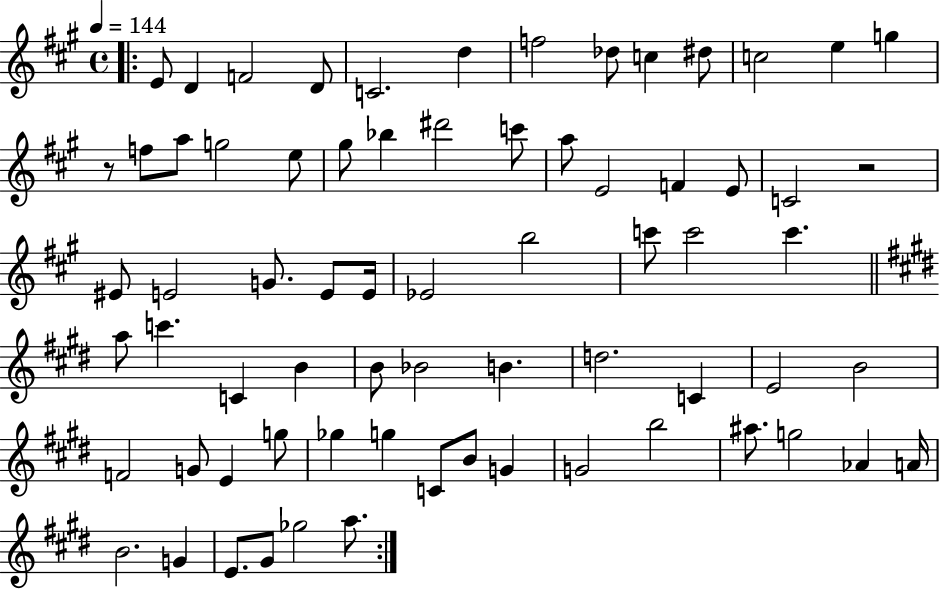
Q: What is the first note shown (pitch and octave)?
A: E4